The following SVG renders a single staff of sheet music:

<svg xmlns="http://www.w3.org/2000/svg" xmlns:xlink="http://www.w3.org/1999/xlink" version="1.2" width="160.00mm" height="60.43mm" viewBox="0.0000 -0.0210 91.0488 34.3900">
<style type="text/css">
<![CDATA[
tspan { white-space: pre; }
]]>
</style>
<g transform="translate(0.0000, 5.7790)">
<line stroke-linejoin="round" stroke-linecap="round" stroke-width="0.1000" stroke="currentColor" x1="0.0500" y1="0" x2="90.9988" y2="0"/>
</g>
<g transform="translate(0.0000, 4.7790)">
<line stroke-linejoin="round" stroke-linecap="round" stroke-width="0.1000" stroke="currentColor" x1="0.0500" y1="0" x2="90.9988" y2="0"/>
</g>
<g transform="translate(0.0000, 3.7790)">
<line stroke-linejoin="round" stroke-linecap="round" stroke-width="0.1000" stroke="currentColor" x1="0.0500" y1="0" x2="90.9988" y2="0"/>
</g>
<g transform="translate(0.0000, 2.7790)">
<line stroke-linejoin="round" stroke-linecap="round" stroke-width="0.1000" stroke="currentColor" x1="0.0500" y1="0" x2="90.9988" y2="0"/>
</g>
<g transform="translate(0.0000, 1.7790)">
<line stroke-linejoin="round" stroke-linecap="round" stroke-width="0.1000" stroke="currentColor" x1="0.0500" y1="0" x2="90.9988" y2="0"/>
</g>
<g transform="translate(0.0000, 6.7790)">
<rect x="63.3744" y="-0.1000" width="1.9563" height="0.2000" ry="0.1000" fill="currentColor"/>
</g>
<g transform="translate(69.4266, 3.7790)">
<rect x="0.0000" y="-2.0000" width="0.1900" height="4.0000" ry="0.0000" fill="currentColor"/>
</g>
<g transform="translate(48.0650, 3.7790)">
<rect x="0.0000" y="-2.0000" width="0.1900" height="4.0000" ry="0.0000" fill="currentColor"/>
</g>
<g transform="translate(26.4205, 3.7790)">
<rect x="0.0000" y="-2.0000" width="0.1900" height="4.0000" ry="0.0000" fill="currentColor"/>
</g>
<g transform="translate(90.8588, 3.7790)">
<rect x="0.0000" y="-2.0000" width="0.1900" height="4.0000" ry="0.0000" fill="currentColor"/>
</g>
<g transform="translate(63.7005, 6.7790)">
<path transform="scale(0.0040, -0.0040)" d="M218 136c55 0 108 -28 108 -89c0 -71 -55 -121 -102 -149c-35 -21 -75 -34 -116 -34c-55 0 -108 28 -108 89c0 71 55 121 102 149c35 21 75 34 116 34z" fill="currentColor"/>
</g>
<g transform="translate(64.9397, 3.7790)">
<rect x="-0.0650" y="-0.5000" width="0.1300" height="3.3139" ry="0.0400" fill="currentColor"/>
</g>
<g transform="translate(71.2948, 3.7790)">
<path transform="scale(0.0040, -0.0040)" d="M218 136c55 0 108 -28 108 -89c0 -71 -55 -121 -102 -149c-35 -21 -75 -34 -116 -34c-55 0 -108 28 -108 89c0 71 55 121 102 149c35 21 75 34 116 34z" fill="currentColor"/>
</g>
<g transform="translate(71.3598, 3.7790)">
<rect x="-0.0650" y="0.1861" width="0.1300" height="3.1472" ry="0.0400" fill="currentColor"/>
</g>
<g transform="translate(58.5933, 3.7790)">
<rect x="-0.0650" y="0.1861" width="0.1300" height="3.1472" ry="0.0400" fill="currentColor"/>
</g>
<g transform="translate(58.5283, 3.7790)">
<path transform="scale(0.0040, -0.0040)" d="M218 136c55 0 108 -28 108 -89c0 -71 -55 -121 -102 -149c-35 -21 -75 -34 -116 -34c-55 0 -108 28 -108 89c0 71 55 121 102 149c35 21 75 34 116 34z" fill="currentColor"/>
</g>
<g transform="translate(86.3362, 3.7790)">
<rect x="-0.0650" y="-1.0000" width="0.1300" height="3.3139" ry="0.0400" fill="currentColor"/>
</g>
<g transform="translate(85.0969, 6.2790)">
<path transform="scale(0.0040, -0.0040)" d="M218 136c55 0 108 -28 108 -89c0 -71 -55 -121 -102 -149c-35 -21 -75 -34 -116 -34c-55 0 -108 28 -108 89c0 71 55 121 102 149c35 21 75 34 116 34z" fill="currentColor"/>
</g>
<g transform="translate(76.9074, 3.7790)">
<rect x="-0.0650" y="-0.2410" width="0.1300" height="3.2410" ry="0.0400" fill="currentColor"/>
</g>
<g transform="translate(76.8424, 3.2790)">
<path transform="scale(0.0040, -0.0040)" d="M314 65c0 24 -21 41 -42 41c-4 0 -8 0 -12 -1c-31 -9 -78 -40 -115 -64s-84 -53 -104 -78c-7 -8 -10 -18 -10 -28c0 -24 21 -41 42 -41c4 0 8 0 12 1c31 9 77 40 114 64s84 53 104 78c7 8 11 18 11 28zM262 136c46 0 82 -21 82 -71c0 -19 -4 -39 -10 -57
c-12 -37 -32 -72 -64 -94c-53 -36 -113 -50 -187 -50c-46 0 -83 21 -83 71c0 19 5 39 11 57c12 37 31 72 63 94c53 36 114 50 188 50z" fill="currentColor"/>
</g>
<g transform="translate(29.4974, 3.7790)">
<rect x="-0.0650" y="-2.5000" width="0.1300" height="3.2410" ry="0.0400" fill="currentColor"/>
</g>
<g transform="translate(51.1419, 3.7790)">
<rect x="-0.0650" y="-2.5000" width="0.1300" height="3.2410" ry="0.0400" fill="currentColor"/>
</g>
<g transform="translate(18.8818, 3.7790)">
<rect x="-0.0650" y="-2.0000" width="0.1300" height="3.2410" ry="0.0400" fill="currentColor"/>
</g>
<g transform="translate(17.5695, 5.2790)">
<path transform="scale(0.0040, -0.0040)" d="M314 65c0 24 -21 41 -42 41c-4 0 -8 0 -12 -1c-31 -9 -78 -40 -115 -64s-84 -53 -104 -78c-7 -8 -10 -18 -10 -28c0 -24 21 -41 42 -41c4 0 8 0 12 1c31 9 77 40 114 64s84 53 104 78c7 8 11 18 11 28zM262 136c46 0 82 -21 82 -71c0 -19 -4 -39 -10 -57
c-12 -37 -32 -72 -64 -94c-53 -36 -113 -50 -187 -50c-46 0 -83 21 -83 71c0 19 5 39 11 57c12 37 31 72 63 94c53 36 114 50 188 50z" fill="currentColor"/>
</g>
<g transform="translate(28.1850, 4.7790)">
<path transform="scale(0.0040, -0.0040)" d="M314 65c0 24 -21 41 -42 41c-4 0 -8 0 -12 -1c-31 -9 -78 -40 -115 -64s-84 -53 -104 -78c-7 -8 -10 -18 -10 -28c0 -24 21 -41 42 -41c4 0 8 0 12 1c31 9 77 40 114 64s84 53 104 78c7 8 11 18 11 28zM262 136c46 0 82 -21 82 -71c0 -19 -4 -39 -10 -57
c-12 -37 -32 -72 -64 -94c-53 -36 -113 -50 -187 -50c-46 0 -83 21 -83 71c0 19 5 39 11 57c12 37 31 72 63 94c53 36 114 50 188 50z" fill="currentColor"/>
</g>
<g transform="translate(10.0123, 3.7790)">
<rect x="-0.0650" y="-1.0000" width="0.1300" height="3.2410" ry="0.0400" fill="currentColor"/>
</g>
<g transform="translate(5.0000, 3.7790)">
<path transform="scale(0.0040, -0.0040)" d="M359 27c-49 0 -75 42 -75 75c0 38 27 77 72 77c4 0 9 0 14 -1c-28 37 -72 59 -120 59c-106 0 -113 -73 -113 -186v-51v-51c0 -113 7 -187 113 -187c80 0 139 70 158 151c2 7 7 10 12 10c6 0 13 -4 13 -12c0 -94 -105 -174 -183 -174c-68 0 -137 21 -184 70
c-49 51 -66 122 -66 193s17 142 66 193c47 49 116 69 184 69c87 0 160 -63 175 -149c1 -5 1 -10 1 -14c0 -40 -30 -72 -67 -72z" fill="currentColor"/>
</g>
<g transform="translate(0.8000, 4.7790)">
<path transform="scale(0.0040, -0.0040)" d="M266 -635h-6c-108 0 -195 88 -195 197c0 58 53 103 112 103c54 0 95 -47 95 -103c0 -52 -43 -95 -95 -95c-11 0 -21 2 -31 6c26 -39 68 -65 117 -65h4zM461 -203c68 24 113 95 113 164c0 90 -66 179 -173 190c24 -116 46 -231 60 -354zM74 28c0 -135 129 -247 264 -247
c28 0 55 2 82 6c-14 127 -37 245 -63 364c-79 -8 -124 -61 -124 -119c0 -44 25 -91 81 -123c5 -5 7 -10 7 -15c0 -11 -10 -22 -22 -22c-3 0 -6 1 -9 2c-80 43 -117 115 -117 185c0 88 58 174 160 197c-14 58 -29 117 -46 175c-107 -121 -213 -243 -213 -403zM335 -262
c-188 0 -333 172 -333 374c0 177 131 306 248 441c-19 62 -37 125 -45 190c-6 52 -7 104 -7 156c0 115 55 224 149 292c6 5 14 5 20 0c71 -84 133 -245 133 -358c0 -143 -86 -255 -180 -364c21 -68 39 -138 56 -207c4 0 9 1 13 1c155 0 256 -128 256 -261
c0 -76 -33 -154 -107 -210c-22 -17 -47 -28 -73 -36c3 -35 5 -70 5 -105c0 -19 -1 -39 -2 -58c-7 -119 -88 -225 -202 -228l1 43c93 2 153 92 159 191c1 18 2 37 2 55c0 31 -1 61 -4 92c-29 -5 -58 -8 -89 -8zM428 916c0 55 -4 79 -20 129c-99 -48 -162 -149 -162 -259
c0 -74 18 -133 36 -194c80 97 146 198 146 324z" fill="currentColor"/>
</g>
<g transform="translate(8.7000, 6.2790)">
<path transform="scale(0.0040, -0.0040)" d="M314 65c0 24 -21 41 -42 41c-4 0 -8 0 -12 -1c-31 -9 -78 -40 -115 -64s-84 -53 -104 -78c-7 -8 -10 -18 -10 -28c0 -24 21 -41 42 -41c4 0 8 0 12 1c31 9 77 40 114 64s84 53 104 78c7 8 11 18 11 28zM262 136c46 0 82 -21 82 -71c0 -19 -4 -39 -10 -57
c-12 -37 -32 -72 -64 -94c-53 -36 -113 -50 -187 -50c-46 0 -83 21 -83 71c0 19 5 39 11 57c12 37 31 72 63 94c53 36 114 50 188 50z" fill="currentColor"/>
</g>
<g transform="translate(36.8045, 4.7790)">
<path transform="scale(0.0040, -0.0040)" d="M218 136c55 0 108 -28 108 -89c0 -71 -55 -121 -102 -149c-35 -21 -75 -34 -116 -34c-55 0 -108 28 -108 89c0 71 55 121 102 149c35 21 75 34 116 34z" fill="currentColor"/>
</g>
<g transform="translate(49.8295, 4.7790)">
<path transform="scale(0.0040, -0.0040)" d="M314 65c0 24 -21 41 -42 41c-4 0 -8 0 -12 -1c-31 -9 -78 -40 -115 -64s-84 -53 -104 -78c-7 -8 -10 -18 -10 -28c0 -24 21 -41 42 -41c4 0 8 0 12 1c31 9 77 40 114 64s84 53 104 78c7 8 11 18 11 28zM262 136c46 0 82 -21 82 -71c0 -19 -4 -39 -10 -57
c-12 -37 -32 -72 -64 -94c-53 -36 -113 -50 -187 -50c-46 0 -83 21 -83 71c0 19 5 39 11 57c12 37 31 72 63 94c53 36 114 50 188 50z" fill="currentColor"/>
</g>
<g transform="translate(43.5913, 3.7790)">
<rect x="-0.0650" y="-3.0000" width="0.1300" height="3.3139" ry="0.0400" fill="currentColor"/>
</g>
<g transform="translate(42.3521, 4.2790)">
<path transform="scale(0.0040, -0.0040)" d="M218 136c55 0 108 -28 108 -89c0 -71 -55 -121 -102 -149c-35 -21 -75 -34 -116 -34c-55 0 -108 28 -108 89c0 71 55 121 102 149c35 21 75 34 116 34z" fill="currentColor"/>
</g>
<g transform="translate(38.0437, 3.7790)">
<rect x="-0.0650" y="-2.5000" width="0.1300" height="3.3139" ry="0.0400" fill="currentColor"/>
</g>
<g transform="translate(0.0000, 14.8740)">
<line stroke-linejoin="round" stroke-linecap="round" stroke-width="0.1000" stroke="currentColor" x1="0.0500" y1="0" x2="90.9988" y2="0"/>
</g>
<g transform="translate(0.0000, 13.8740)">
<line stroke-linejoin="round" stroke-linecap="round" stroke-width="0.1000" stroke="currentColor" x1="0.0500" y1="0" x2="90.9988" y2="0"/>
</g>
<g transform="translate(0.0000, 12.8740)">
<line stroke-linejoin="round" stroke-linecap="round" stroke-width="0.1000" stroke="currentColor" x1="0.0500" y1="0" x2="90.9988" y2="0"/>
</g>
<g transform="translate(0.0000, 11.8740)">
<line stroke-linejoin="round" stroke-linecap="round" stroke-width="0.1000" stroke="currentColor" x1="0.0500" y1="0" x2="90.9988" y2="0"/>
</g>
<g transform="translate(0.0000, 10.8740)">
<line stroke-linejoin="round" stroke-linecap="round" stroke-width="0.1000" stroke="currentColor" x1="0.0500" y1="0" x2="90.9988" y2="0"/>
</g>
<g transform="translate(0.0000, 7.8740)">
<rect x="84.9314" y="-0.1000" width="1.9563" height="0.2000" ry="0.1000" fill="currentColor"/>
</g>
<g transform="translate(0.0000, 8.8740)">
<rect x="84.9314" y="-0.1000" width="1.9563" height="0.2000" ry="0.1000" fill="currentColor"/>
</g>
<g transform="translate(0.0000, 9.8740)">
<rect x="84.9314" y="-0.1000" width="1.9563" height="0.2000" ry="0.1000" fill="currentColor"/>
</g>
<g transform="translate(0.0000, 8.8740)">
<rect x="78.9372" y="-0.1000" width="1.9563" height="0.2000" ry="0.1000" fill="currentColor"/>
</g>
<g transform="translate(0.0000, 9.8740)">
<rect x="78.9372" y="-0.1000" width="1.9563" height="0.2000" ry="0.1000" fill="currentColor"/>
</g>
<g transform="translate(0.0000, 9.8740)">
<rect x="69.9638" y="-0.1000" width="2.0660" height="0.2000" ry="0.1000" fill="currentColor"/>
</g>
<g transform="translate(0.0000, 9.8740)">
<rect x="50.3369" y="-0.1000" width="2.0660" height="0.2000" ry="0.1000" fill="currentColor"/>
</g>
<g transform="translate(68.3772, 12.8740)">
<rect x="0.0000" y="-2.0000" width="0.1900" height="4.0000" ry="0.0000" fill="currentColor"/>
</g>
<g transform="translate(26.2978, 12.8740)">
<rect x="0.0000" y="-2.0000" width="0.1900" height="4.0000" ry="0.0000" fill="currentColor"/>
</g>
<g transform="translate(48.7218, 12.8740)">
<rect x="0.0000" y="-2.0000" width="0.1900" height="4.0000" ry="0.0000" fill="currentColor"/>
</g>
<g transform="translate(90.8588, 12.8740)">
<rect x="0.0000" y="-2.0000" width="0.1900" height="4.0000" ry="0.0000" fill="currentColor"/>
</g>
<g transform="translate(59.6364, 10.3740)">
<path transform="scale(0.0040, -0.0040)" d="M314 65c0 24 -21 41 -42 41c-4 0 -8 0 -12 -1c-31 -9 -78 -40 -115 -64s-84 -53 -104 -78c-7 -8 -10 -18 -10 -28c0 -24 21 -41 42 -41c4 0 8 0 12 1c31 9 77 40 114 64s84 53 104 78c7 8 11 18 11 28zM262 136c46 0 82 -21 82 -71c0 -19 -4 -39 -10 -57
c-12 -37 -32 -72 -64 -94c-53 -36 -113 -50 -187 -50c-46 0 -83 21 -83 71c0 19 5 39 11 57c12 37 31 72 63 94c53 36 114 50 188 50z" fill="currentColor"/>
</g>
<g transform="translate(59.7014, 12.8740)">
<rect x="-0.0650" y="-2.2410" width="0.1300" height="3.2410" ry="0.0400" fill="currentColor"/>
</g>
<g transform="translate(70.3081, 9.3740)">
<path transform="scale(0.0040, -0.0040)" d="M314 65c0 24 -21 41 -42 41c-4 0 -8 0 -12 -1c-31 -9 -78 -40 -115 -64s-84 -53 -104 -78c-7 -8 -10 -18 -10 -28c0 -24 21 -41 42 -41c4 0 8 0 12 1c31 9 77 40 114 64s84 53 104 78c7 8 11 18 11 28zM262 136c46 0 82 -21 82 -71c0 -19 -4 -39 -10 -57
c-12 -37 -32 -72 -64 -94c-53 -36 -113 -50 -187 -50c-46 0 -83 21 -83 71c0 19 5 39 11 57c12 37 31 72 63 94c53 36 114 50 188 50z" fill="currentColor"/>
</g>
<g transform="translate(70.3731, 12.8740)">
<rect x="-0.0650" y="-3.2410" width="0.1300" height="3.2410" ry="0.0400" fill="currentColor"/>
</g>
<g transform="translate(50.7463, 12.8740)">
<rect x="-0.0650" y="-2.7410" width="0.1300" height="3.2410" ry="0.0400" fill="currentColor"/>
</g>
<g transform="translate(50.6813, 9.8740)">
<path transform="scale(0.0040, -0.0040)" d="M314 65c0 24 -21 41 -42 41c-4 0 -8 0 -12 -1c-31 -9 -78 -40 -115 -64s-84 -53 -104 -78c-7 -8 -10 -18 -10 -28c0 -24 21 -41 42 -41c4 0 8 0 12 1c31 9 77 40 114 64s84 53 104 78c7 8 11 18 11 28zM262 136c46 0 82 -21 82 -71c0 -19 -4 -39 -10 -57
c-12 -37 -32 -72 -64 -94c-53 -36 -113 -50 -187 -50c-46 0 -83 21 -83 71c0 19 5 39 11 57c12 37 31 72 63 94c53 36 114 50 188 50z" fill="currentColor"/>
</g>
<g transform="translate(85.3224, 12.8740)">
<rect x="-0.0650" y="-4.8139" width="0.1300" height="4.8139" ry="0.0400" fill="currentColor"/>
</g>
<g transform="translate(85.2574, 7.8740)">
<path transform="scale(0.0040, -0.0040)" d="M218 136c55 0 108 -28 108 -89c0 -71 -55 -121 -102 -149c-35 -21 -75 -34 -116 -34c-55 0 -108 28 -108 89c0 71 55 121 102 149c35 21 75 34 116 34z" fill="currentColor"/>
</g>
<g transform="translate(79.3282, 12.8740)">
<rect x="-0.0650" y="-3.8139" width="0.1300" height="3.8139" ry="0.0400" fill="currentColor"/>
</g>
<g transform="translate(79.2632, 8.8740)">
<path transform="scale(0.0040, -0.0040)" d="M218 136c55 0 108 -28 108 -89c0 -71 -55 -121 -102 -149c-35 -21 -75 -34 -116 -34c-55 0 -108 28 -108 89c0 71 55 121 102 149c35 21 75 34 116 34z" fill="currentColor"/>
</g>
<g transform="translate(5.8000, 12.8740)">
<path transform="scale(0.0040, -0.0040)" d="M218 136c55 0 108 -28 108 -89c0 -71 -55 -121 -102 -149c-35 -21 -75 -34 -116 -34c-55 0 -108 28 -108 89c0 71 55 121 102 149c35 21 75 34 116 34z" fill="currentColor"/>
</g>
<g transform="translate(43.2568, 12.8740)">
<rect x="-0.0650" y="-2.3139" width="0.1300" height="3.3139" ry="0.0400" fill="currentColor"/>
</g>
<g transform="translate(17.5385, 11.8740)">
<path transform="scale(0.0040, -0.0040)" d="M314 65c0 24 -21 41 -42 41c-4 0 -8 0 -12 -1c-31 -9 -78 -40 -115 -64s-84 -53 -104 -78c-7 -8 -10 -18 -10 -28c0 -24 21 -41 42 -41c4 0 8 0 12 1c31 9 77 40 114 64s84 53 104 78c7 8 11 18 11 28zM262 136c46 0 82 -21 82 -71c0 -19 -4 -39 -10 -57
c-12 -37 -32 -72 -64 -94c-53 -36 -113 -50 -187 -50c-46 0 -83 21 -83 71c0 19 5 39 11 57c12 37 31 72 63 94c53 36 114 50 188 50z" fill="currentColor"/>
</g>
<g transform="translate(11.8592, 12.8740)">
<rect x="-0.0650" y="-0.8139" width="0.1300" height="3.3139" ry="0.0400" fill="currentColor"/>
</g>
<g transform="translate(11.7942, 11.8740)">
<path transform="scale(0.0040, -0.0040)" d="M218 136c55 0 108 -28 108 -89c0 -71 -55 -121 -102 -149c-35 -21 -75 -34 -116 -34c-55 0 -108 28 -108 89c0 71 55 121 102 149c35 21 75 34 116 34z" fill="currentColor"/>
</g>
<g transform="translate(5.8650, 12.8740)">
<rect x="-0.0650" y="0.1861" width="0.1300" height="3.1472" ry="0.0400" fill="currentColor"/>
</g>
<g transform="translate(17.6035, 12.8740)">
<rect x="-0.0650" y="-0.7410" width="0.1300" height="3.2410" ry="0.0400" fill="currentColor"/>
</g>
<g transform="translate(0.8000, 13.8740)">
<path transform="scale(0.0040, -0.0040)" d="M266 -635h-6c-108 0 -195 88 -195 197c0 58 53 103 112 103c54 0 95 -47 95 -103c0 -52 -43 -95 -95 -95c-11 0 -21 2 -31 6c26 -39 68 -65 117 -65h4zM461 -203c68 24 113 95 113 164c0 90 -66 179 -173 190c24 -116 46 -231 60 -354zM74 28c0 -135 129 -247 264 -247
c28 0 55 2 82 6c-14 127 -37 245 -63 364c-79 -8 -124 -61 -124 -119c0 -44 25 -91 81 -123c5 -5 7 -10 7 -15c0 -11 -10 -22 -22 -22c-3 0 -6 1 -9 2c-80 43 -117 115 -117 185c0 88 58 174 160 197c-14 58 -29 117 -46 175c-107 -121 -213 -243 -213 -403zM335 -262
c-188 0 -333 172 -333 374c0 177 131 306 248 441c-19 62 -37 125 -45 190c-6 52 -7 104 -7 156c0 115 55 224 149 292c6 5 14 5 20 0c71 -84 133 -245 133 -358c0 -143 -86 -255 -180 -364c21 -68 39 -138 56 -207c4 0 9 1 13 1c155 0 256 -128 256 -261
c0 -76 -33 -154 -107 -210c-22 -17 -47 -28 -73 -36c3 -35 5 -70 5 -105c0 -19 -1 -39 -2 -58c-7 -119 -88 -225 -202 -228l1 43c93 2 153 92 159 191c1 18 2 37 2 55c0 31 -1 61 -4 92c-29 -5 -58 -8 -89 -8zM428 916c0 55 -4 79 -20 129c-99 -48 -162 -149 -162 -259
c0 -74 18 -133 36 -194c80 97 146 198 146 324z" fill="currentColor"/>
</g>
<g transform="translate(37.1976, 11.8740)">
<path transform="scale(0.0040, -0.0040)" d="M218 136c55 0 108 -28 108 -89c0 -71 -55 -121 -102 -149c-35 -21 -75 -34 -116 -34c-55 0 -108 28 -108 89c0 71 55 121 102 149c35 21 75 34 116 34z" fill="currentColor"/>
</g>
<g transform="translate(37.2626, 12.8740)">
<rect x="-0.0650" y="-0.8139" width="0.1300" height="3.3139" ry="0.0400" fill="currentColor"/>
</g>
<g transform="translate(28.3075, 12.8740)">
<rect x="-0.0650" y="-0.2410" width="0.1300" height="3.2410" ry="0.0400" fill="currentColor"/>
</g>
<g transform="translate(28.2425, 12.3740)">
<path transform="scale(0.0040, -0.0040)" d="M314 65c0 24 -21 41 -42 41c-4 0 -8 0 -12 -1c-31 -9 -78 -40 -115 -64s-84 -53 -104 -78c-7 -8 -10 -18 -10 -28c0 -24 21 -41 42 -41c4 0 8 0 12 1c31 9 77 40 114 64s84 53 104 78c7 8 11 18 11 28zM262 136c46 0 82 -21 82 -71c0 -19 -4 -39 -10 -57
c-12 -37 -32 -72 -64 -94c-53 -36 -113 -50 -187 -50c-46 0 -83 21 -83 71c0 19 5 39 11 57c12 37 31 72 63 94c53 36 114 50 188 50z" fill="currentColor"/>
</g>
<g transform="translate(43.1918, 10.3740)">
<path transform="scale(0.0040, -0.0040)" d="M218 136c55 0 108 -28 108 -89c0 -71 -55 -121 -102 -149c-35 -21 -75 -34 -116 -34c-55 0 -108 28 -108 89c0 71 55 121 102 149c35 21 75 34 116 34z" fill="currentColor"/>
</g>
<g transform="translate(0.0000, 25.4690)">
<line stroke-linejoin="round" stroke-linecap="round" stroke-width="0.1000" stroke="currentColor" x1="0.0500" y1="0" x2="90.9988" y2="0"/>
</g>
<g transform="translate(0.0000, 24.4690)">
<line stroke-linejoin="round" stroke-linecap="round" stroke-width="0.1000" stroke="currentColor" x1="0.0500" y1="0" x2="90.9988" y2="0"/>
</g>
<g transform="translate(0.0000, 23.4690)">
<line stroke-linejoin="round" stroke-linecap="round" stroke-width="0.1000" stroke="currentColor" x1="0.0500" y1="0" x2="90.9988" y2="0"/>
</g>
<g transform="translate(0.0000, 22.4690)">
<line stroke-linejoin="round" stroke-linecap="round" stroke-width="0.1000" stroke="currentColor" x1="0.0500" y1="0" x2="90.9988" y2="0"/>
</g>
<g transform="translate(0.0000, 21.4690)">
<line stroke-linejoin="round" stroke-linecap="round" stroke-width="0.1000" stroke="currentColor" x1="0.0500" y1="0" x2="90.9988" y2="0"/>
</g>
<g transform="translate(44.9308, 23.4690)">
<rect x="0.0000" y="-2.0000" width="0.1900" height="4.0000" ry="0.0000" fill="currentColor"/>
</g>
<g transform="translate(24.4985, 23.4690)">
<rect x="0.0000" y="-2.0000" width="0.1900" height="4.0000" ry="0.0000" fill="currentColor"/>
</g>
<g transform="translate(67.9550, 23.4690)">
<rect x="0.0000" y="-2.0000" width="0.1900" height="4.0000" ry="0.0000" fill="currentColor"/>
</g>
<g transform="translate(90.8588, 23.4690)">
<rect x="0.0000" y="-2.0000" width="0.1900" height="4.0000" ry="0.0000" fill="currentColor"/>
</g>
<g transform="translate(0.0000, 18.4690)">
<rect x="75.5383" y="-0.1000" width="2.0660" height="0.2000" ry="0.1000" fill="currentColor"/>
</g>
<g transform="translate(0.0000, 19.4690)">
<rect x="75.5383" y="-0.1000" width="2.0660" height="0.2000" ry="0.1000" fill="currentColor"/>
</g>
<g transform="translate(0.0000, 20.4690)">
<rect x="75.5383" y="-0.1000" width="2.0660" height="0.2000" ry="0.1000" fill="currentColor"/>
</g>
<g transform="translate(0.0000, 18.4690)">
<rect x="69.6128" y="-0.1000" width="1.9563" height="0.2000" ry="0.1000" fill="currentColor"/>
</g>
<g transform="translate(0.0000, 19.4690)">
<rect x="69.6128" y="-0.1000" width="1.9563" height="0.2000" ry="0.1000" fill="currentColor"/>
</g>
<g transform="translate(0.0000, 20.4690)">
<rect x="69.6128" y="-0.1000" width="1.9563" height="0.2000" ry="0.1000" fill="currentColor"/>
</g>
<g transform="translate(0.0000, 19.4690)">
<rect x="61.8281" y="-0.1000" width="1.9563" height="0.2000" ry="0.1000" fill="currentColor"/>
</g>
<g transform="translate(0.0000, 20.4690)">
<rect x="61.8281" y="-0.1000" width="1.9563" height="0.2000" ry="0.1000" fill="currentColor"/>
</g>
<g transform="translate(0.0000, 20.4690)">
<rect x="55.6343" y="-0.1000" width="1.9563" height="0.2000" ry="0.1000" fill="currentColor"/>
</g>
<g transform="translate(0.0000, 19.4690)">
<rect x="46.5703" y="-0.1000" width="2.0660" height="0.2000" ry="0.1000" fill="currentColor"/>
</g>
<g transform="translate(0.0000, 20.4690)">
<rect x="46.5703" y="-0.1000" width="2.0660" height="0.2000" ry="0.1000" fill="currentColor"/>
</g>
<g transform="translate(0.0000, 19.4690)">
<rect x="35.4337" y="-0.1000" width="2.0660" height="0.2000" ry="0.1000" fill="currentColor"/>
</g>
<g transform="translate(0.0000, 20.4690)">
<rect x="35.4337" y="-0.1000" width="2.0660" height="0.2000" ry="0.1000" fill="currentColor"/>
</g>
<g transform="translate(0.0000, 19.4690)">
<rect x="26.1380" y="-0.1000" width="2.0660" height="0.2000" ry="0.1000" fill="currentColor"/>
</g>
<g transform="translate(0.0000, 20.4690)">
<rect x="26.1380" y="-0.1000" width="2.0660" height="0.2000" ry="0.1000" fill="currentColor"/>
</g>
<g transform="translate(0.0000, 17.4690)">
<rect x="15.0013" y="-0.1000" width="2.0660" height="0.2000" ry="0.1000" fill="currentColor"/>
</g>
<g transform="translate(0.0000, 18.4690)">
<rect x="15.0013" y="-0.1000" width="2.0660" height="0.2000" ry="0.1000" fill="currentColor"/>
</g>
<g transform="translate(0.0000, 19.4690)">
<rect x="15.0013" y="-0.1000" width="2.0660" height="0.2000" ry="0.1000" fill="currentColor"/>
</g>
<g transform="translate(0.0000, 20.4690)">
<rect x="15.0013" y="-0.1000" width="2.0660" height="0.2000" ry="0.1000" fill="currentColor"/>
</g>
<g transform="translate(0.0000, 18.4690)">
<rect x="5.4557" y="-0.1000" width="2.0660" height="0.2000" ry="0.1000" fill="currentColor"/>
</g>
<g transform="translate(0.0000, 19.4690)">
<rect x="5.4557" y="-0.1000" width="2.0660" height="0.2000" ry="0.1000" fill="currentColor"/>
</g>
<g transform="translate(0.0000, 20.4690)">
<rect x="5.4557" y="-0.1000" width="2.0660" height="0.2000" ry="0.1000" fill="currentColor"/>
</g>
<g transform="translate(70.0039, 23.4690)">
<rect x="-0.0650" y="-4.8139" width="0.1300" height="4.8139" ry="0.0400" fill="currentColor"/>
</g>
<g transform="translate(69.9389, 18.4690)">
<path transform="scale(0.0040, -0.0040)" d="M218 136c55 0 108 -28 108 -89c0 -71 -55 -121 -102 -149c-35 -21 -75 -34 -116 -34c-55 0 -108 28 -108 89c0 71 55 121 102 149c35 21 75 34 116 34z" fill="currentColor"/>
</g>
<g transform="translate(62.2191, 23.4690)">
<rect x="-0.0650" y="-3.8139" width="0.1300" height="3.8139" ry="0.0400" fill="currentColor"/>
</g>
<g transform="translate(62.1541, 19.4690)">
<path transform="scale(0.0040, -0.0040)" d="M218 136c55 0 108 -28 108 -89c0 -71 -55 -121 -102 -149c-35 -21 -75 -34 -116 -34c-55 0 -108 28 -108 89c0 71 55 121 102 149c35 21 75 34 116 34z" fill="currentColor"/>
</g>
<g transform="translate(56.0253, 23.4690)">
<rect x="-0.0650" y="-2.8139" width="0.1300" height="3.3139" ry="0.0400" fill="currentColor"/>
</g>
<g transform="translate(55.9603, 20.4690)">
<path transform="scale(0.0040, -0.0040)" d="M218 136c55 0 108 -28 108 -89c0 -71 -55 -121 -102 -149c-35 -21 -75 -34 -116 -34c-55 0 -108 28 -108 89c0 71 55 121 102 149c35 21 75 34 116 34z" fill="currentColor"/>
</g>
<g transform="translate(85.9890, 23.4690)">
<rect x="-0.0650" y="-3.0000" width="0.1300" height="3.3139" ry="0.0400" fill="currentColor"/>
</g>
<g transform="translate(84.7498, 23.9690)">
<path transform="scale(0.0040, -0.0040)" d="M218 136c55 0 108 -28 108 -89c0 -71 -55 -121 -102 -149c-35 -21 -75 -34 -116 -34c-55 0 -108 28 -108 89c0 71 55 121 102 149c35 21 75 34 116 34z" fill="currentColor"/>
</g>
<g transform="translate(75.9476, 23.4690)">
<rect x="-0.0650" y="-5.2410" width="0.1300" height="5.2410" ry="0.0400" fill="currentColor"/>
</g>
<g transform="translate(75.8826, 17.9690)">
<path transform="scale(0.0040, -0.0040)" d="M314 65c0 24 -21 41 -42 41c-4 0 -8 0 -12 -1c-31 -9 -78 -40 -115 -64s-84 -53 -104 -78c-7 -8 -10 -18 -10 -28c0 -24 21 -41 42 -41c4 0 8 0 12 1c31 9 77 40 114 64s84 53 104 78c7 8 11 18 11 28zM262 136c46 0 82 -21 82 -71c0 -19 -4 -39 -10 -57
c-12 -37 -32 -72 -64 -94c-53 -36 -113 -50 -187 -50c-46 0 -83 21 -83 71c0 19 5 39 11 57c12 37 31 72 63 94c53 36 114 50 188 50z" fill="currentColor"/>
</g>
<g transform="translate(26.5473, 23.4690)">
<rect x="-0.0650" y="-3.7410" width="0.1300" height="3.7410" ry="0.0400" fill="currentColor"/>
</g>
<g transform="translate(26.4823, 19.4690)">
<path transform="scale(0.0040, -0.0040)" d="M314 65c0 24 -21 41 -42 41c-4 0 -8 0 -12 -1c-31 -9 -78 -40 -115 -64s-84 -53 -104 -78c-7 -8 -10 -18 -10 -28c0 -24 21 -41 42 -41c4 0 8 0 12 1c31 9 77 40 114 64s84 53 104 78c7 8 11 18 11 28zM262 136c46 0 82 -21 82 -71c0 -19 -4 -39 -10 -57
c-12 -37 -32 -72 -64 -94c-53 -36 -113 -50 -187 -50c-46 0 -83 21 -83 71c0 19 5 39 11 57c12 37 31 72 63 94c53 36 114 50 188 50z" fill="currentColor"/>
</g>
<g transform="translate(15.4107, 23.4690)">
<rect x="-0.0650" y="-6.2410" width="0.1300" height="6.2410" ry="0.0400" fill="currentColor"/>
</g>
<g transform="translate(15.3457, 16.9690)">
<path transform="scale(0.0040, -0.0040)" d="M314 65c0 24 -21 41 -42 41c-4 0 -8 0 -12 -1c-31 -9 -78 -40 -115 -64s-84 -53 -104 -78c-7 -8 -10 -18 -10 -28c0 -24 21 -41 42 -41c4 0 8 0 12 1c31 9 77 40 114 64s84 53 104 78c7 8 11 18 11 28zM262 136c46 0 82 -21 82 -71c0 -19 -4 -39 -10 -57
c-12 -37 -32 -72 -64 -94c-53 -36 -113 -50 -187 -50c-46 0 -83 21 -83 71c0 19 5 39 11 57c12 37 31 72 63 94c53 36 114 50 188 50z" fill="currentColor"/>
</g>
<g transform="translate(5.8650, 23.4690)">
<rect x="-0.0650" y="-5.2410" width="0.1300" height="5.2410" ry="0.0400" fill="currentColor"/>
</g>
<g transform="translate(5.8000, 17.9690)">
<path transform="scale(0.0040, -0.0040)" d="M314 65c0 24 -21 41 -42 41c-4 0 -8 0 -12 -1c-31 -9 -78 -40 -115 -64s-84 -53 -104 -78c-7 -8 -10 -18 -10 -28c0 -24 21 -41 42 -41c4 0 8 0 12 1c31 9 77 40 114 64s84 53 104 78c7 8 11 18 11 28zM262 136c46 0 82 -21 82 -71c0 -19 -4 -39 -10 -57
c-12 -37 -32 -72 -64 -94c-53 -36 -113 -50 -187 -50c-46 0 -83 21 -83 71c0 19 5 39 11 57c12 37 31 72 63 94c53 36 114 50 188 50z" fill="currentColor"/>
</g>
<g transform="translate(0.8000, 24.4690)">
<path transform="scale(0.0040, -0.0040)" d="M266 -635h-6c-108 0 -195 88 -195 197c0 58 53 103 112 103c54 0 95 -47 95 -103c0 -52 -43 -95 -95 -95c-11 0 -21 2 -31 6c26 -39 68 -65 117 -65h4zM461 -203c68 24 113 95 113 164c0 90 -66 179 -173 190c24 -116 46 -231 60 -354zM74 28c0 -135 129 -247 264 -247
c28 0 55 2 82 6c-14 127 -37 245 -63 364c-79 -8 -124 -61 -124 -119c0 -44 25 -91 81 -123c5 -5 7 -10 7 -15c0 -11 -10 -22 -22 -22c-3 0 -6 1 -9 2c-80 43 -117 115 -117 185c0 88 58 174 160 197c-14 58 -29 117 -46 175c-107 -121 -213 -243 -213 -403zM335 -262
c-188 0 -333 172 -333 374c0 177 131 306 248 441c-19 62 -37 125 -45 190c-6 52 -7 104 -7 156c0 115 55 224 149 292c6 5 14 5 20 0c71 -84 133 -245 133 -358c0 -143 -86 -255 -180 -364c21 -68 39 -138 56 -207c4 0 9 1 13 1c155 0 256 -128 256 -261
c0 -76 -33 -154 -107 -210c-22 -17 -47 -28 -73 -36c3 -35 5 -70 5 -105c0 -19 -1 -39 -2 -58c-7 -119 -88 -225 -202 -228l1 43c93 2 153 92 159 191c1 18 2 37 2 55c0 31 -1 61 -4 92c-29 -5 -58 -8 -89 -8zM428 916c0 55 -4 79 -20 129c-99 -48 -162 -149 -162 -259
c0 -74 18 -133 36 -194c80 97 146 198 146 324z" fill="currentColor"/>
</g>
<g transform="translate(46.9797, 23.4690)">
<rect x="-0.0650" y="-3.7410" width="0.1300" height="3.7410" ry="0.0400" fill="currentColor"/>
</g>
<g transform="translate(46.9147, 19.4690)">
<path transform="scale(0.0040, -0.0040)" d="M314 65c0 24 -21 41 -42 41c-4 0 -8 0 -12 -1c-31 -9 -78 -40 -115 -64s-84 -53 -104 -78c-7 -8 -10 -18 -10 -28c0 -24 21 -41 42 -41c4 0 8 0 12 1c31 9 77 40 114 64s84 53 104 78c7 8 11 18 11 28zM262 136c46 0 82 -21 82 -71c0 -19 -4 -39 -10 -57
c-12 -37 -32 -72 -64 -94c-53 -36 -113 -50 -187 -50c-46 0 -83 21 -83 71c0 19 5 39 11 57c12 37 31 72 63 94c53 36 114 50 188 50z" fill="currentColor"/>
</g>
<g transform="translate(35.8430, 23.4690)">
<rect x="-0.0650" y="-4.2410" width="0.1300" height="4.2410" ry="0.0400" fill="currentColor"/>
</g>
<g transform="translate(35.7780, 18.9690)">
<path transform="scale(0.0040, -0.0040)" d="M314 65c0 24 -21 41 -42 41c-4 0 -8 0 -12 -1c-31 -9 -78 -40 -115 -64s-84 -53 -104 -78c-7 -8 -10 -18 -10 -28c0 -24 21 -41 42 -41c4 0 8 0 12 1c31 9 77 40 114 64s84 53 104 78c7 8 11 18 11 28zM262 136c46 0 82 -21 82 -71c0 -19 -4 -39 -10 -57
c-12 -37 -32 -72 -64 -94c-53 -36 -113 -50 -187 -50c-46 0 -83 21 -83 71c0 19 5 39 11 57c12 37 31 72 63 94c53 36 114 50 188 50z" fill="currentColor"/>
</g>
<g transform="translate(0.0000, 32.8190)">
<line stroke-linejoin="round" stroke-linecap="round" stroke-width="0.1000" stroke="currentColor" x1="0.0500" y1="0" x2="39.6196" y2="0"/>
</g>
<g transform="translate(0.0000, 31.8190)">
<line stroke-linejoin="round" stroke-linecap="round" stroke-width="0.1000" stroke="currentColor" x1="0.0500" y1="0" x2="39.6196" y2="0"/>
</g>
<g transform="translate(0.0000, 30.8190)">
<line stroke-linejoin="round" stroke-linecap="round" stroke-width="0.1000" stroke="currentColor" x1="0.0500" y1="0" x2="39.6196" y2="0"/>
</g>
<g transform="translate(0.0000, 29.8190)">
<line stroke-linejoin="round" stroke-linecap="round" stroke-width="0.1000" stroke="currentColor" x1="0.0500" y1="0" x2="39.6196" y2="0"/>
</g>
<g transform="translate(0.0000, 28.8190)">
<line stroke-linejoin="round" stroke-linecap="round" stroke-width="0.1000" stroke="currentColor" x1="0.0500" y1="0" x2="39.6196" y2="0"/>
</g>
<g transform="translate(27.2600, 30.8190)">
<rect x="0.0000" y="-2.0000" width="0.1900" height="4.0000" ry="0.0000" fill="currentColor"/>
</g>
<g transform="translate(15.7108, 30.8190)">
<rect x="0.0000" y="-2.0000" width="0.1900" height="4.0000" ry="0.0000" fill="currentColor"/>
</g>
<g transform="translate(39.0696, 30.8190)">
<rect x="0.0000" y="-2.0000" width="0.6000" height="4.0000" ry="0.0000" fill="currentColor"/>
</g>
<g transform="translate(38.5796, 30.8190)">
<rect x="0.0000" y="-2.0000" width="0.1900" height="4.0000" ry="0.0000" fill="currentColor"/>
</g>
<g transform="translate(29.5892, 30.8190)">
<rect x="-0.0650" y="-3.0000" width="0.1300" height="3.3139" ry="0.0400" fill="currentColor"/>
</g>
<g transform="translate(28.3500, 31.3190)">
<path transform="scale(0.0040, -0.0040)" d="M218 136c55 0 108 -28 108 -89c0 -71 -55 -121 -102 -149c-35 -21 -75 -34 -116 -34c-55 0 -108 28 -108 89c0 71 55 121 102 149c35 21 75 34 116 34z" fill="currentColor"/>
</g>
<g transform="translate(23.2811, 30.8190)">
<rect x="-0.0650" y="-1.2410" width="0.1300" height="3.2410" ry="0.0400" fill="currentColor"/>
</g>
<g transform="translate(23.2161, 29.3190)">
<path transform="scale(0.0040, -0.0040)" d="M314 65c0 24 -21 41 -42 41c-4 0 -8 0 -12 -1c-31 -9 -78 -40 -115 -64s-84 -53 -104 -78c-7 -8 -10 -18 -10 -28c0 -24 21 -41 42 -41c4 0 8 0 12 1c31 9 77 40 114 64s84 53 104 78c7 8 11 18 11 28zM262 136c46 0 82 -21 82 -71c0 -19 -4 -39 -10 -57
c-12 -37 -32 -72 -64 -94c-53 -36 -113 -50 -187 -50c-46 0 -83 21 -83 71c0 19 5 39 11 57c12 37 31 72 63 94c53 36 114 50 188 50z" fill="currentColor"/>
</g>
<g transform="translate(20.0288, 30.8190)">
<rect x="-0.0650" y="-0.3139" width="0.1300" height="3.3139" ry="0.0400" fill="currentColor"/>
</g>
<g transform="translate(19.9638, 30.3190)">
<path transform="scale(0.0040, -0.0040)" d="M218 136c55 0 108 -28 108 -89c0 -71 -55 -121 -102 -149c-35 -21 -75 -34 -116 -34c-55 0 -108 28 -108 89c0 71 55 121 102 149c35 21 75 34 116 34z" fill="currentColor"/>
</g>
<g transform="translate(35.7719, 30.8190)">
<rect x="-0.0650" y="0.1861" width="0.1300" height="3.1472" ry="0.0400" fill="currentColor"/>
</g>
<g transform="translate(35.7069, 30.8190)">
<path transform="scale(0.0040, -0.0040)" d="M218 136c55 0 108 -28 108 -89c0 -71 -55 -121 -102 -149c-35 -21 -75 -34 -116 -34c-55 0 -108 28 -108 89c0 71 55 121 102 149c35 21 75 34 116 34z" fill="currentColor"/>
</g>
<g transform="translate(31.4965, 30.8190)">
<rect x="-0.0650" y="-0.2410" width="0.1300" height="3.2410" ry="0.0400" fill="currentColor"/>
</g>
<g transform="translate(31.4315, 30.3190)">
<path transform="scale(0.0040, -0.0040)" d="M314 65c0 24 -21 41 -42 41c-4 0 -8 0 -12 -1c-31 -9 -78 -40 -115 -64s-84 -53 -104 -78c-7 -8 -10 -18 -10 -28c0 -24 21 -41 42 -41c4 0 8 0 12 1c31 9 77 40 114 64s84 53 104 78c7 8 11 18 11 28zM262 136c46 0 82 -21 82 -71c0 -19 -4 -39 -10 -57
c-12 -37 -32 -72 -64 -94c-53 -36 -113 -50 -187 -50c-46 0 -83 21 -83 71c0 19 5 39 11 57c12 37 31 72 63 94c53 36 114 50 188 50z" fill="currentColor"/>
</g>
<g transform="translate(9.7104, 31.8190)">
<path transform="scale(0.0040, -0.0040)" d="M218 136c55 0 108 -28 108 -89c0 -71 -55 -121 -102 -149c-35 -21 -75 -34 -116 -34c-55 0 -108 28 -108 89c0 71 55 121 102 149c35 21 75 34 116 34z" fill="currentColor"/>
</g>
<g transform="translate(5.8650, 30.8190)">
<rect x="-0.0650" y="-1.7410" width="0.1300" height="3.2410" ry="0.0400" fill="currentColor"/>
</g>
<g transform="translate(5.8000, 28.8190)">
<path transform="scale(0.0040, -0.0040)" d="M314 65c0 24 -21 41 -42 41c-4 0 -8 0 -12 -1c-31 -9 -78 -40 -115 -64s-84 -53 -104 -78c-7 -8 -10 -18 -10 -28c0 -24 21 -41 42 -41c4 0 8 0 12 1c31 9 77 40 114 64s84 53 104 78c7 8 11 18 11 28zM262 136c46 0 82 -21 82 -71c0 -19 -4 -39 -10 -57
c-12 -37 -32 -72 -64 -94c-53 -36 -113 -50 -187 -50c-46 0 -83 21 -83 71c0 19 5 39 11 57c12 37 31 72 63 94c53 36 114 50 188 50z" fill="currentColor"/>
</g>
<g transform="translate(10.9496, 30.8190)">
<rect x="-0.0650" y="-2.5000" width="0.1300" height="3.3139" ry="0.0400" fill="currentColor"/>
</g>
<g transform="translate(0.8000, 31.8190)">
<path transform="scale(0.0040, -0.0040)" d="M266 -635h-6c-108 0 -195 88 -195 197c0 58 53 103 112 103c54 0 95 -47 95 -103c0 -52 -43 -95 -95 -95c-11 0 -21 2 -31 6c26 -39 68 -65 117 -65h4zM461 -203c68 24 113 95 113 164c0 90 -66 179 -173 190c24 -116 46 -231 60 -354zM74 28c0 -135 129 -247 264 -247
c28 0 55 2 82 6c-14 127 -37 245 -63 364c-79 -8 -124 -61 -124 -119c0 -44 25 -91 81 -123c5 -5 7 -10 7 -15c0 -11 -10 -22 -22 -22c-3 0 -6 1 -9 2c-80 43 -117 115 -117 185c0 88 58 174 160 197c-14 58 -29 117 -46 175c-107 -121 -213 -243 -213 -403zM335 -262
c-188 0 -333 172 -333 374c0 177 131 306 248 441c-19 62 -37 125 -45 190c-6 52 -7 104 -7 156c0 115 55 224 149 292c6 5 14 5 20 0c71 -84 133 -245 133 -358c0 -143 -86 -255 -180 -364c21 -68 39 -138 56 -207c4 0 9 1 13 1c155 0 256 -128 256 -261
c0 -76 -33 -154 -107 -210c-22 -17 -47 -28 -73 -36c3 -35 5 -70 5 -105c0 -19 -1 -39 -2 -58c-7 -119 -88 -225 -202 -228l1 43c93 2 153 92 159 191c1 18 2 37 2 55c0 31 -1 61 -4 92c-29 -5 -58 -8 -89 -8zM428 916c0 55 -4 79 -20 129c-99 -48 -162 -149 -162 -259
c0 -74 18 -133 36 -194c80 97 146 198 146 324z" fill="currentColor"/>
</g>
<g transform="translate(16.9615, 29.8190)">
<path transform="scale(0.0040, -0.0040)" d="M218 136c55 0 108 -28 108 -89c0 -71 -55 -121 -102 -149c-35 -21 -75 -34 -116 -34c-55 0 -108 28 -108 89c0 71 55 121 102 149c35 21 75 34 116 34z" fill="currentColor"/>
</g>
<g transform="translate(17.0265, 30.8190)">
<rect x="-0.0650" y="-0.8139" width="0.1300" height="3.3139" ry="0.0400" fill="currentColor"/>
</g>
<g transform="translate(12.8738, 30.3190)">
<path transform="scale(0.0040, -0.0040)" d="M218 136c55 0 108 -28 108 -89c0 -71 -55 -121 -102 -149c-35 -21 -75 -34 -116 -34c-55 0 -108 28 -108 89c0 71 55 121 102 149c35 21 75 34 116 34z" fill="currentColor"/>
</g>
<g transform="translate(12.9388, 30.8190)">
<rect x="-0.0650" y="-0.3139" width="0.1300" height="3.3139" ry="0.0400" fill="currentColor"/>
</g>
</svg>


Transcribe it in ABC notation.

X:1
T:
M:C
L:1/8
K:C
D4 F4 | G4 G2 A2 | G4 B2 C2 | B2 c4 D2 |
B2 d2 d4 | c4 d2 g2 | a4 g4 | b4 c'2 e'2 |
f'4 a'4 | c'4 d'4 | c'4 a2 c'2 | e'2 f'4 A2 |
f4 G2 c2 | d2 c2 e4 | A2 c4 B2 |]